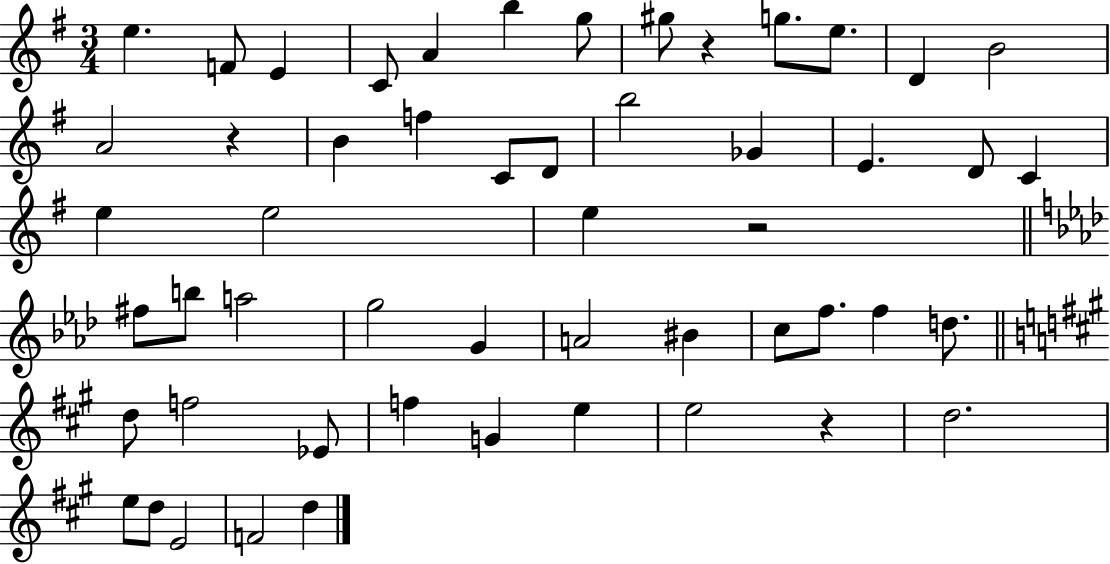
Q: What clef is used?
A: treble